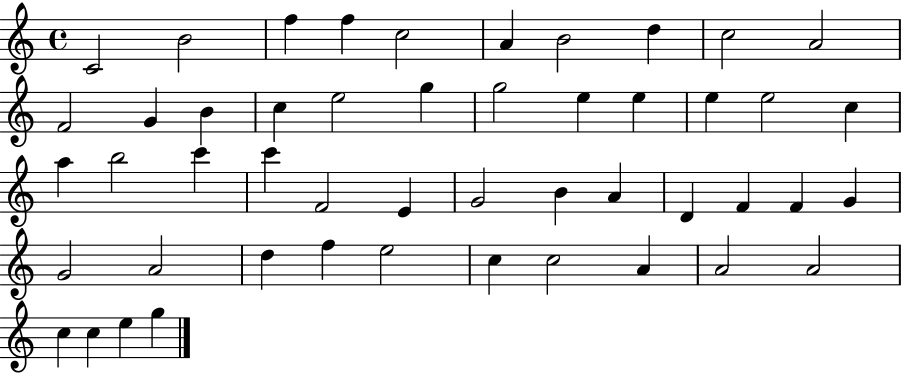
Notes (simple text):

C4/h B4/h F5/q F5/q C5/h A4/q B4/h D5/q C5/h A4/h F4/h G4/q B4/q C5/q E5/h G5/q G5/h E5/q E5/q E5/q E5/h C5/q A5/q B5/h C6/q C6/q F4/h E4/q G4/h B4/q A4/q D4/q F4/q F4/q G4/q G4/h A4/h D5/q F5/q E5/h C5/q C5/h A4/q A4/h A4/h C5/q C5/q E5/q G5/q